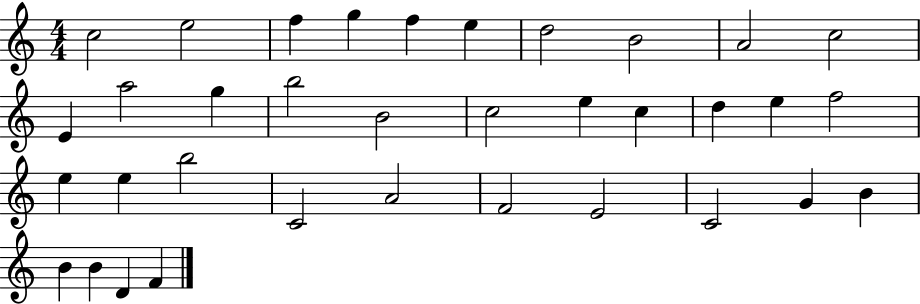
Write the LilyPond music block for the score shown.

{
  \clef treble
  \numericTimeSignature
  \time 4/4
  \key c \major
  c''2 e''2 | f''4 g''4 f''4 e''4 | d''2 b'2 | a'2 c''2 | \break e'4 a''2 g''4 | b''2 b'2 | c''2 e''4 c''4 | d''4 e''4 f''2 | \break e''4 e''4 b''2 | c'2 a'2 | f'2 e'2 | c'2 g'4 b'4 | \break b'4 b'4 d'4 f'4 | \bar "|."
}